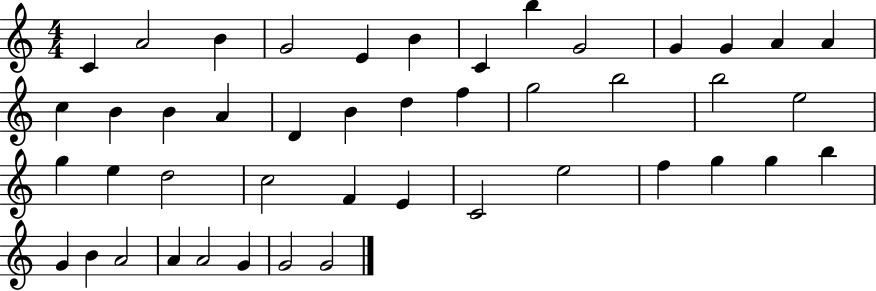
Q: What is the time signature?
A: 4/4